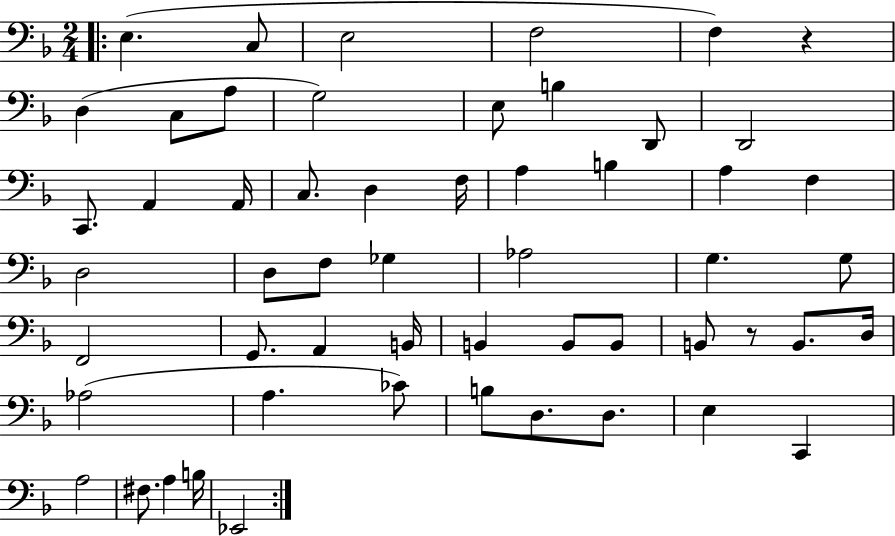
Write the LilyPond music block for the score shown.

{
  \clef bass
  \numericTimeSignature
  \time 2/4
  \key f \major
  \repeat volta 2 { \bar ".|:" e4.( c8 | e2 | f2 | f4) r4 | \break d4( c8 a8 | g2) | e8 b4 d,8 | d,2 | \break c,8. a,4 a,16 | c8. d4 f16 | a4 b4 | a4 f4 | \break d2 | d8 f8 ges4 | aes2 | g4. g8 | \break f,2 | g,8. a,4 b,16 | b,4 b,8 b,8 | b,8 r8 b,8. d16 | \break aes2( | a4. ces'8) | b8 d8. d8. | e4 c,4 | \break a2 | fis8. a4 b16 | ees,2 | }
}